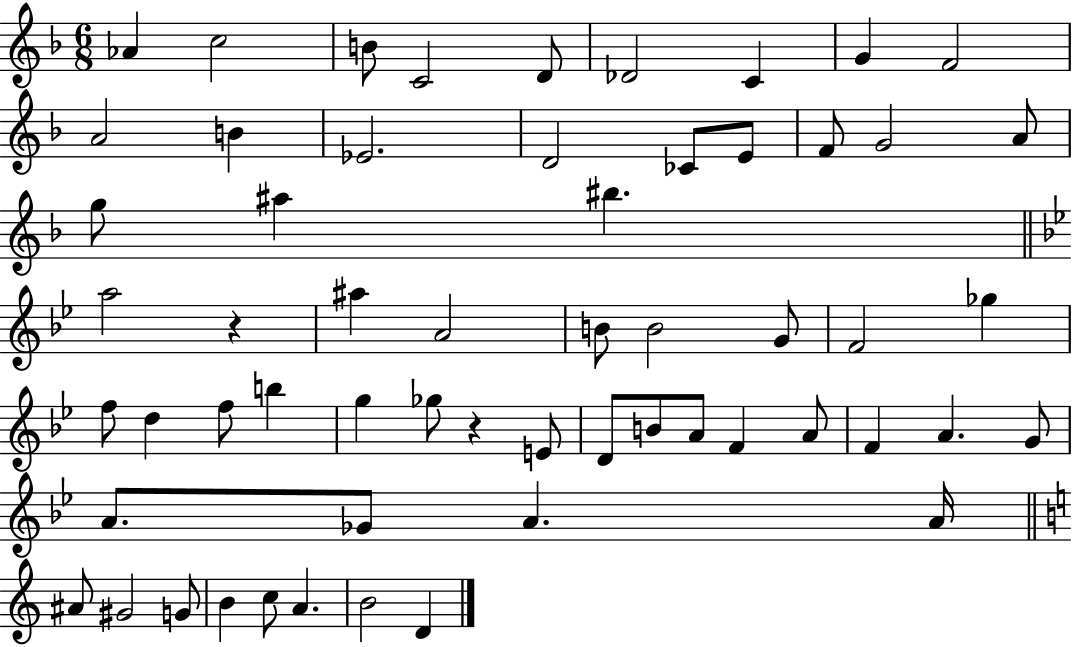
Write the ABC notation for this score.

X:1
T:
M:6/8
L:1/8
K:F
_A2 c4 | =B C4 D | _D4 C2 | G2 F4 |
A4 =B2 | _E6 | D4 _C E | F G4 A |
g ^a2 ^b3 ||
K:Gm
a4 z2 | ^a2 =A4 | =B =B4 G | F4 _g2 |
f d2 f =b2 | g2 _g z2 =E | D =B A F2 A | F2 A3 G |
A3/2 _G A3 A/2 ||
K:C
^A ^G4 =G | B2 c A3 | B4 D2 |]